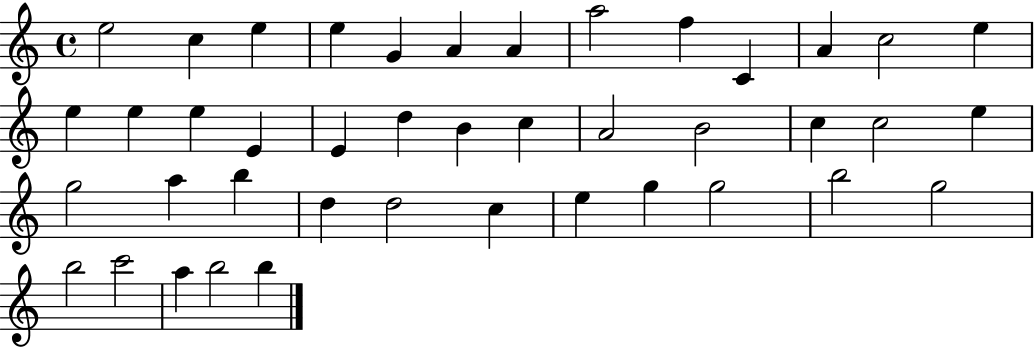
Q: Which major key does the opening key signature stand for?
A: C major